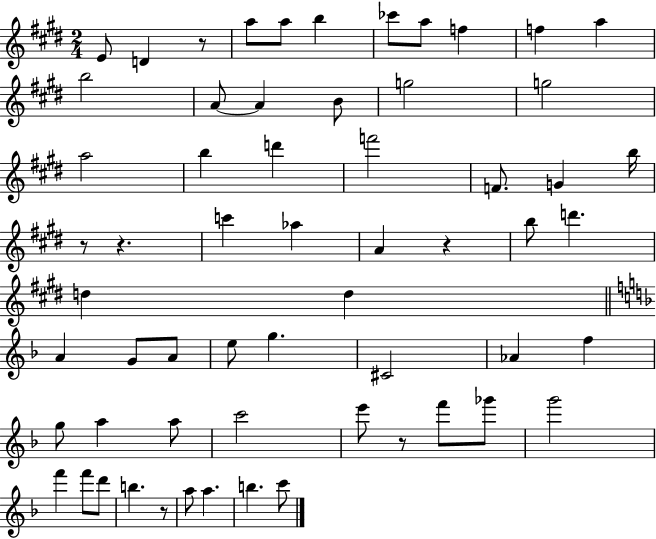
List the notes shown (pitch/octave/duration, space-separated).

E4/e D4/q R/e A5/e A5/e B5/q Cb6/e A5/e F5/q F5/q A5/q B5/h A4/e A4/q B4/e G5/h G5/h A5/h B5/q D6/q F6/h F4/e. G4/q B5/s R/e R/q. C6/q Ab5/q A4/q R/q B5/e D6/q. D5/q D5/q A4/q G4/e A4/e E5/e G5/q. C#4/h Ab4/q F5/q G5/e A5/q A5/e C6/h E6/e R/e F6/e Gb6/e G6/h F6/q F6/e D6/e B5/q. R/e A5/e A5/q. B5/q. C6/e